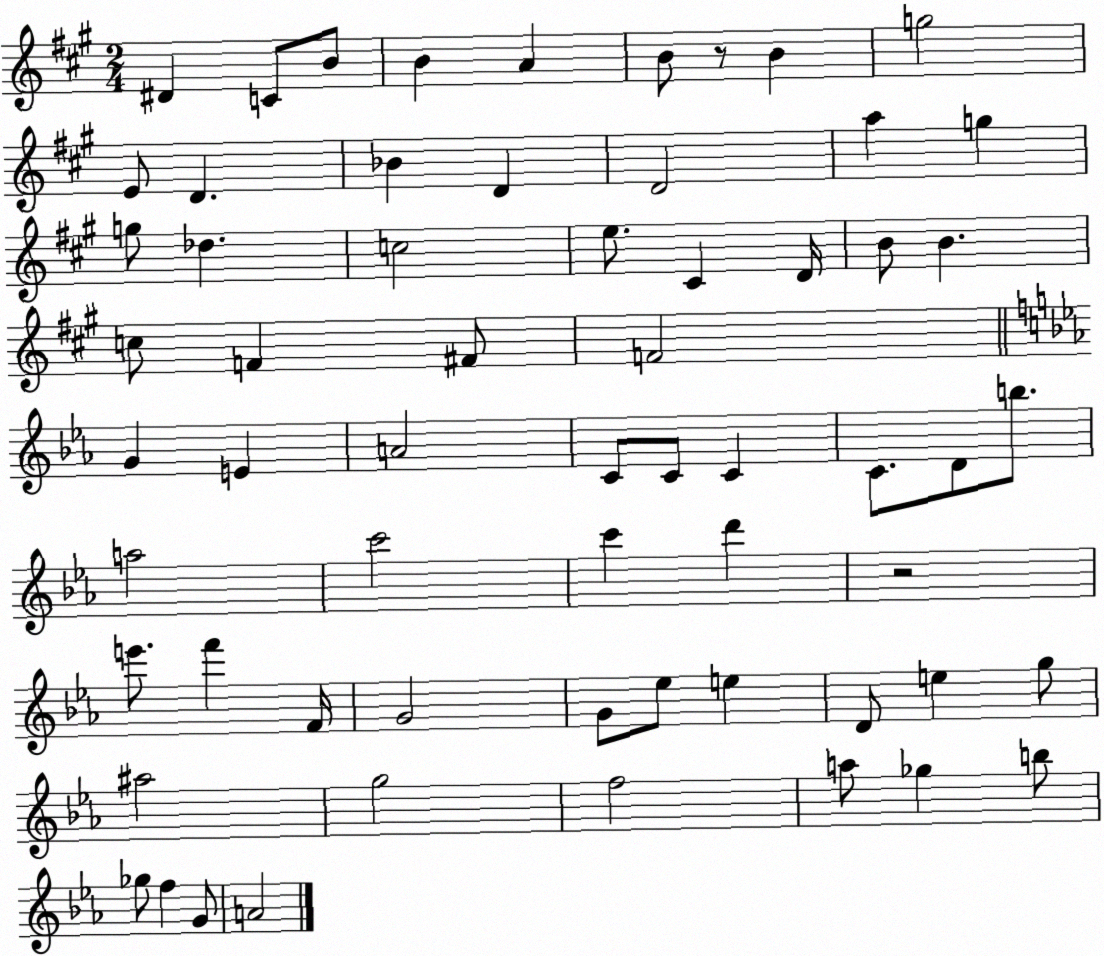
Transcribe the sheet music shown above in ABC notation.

X:1
T:
M:2/4
L:1/8
K:A
^D2 =C B | B2 A2 | B z B2 | =g4 |
E D3 | _B2 D2 | D4 | a2 =g2 |
=g _d3 | =c4 | e3/2 C2 D/2 | B B3 |
=c =F2 ^F | =F4 ||
K:Eb
G2 =E2 | =A4 | C C C2 | C3/2 D =b3/2 |
=a4 | c'4 | c'2 d'2 | z4 |
=e'3/2 f'2 F/2 | G4 | G e =e2 | D =e2 g |
^a4 | g4 | f4 | =a _g2 =b |
_g f2 =G | =A4 |]